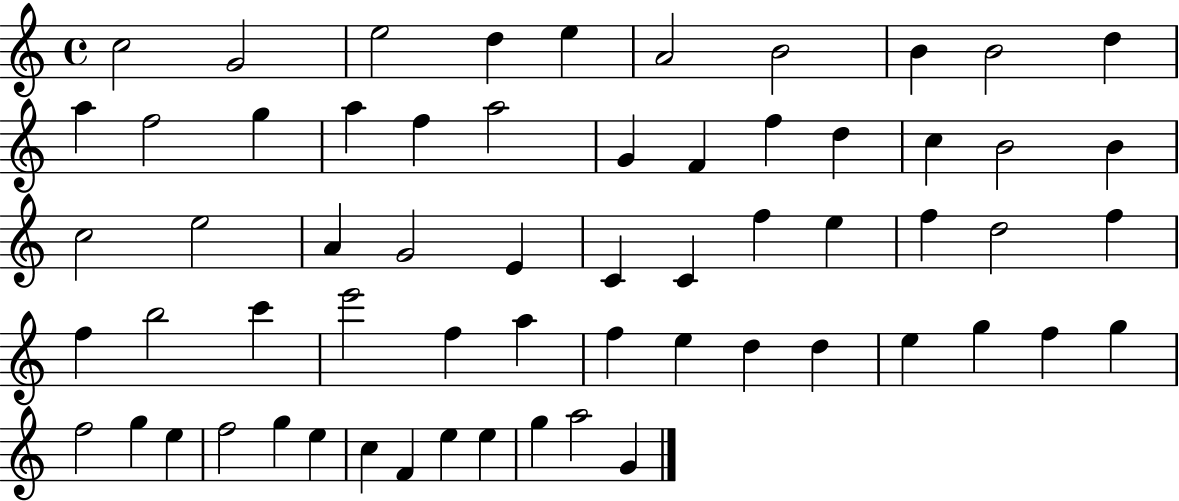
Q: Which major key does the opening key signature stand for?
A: C major